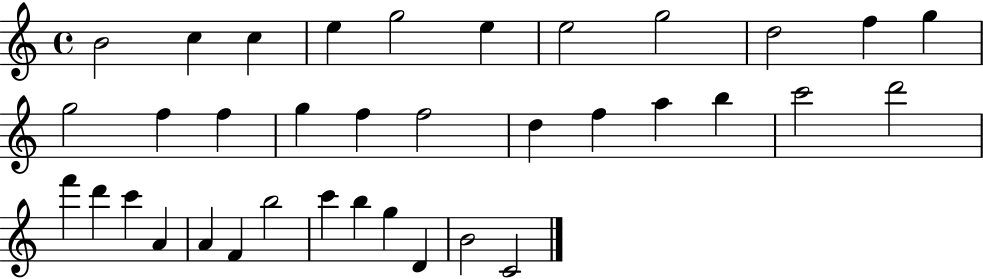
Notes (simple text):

B4/h C5/q C5/q E5/q G5/h E5/q E5/h G5/h D5/h F5/q G5/q G5/h F5/q F5/q G5/q F5/q F5/h D5/q F5/q A5/q B5/q C6/h D6/h F6/q D6/q C6/q A4/q A4/q F4/q B5/h C6/q B5/q G5/q D4/q B4/h C4/h